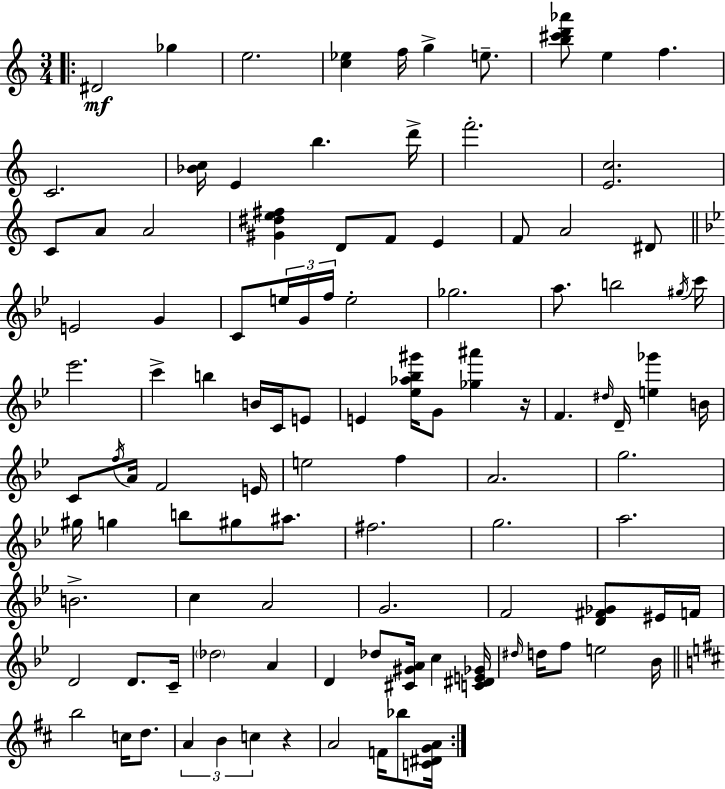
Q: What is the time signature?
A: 3/4